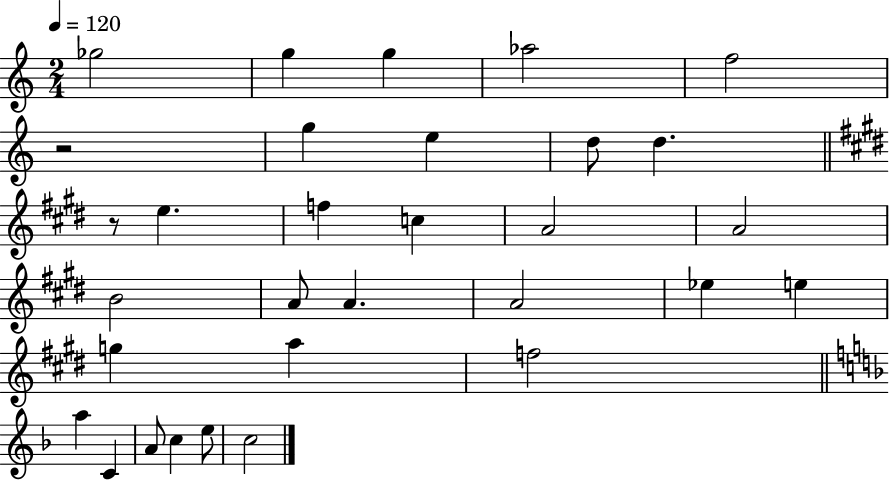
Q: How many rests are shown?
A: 2